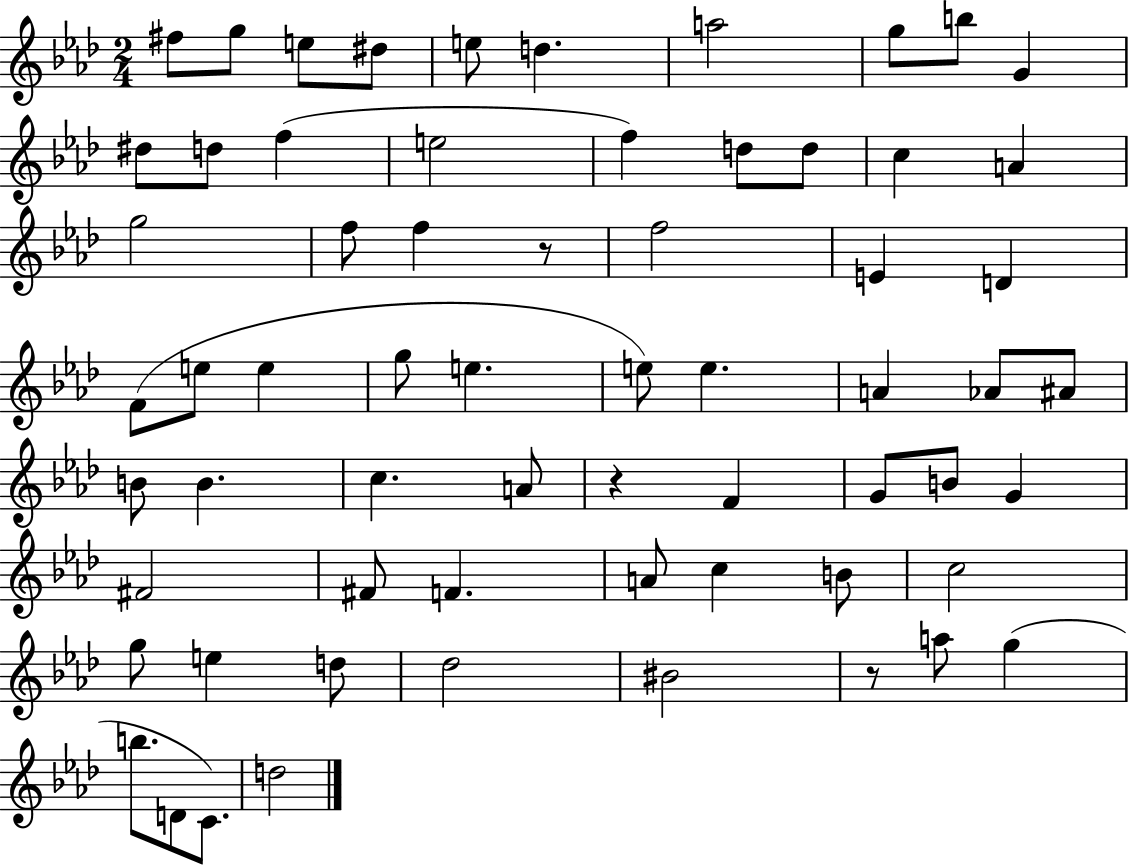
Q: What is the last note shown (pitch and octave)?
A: D5